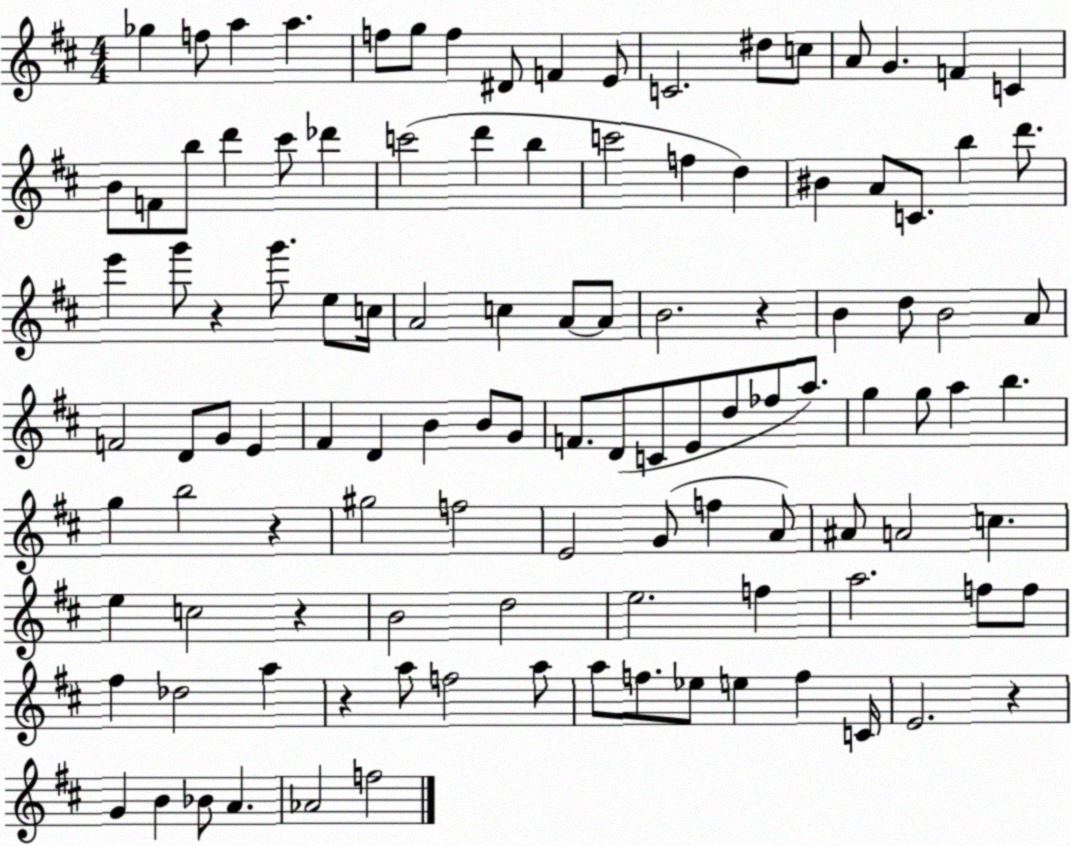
X:1
T:
M:4/4
L:1/8
K:D
_g2 =f a2 a3 | =f g =f2 ^D =F2 E | =C6 ^d =c | A G3 =F2 =C2 |
B =F b d'2 c' _d'2 | (=c'4 d'2 b2 | =c'4 =f2 d2) | ^B2 A =C3/2 =b2 d'3/2 |
e'2 g' z2 g'3/2 e =c/2 | A4 =c2 A- A | B6 z2 | B2 d B4 A |
=F4 D G E2 | F2 D2 B2 B G | =F3/2 (D =C E d _f a3/2) | g2 g a2 b3 |
g2 b4 z2 | ^g4 =f4 | E4 (G =f2 A) | ^A =A4 =c3 |
e2 =c4 z2 | B4 d4 | e6 =f2 | a6 =f =f |
f2 _d4 a2 | z2 a =f4 a | a =f3/2 _e =e2 =f2 =C/2 | E6 z2 |
G2 B2 _B A3 | _A4 =f4 |]